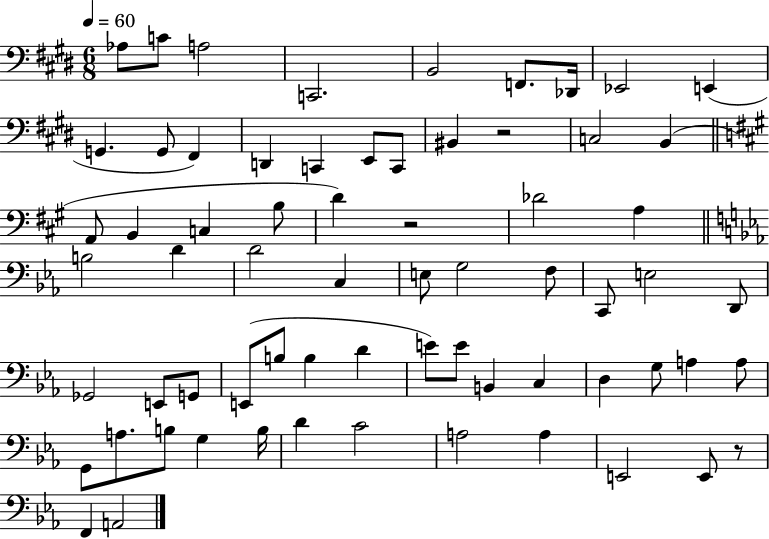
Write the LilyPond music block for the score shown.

{
  \clef bass
  \numericTimeSignature
  \time 6/8
  \key e \major
  \tempo 4 = 60
  aes8 c'8 a2 | c,2. | b,2 f,8. des,16 | ees,2 e,4( | \break g,4. g,8 fis,4) | d,4 c,4 e,8 c,8 | bis,4 r2 | c2 b,4( | \break \bar "||" \break \key a \major a,8 b,4 c4 b8 | d'4) r2 | des'2 a4 | \bar "||" \break \key c \minor b2 d'4 | d'2 c4 | e8 g2 f8 | c,8 e2 d,8 | \break ges,2 e,8 g,8 | e,8( b8 b4 d'4 | e'8) e'8 b,4 c4 | d4 g8 a4 a8 | \break g,8 a8. b8 g4 b16 | d'4 c'2 | a2 a4 | e,2 e,8 r8 | \break f,4 a,2 | \bar "|."
}